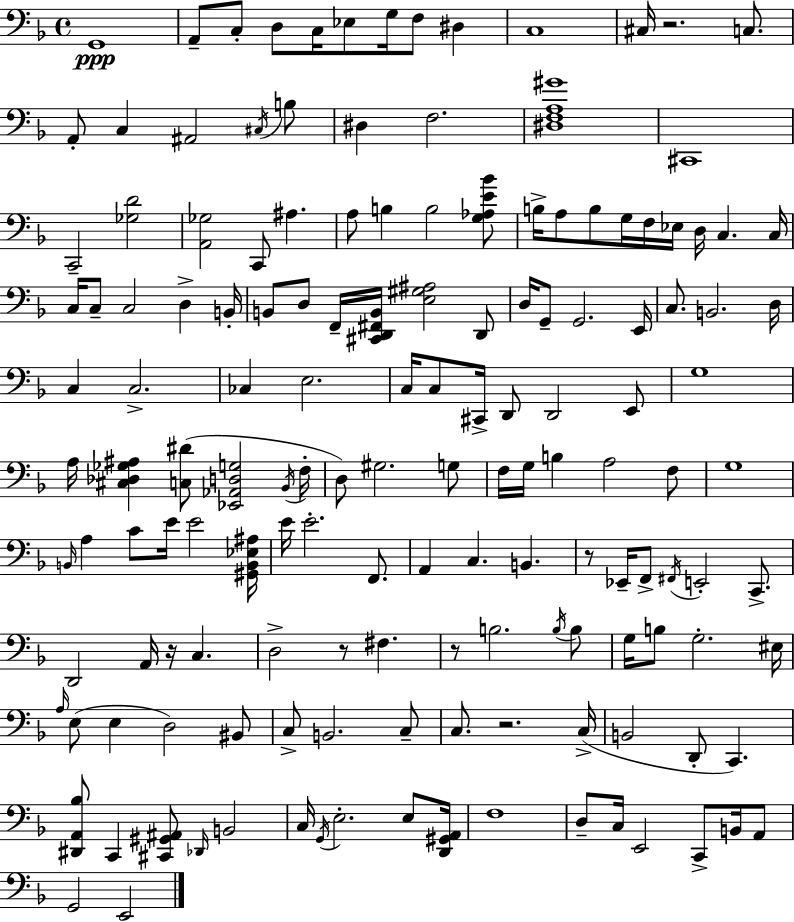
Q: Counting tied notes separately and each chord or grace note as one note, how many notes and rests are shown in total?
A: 150